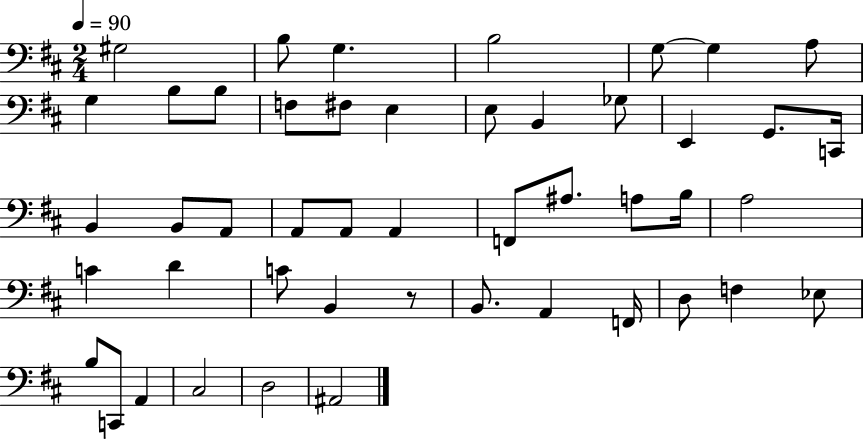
{
  \clef bass
  \numericTimeSignature
  \time 2/4
  \key d \major
  \tempo 4 = 90
  gis2 | b8 g4. | b2 | g8~ g4 a8 | \break g4 b8 b8 | f8 fis8 e4 | e8 b,4 ges8 | e,4 g,8. c,16 | \break b,4 b,8 a,8 | a,8 a,8 a,4 | f,8 ais8. a8 b16 | a2 | \break c'4 d'4 | c'8 b,4 r8 | b,8. a,4 f,16 | d8 f4 ees8 | \break b8 c,8 a,4 | cis2 | d2 | ais,2 | \break \bar "|."
}